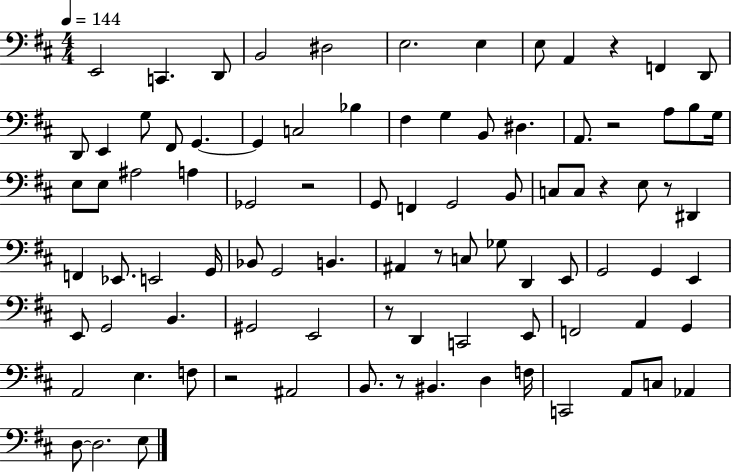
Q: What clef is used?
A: bass